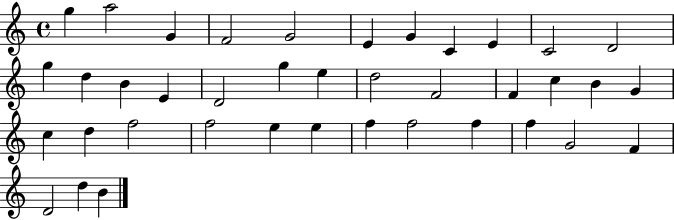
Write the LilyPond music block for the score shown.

{
  \clef treble
  \time 4/4
  \defaultTimeSignature
  \key c \major
  g''4 a''2 g'4 | f'2 g'2 | e'4 g'4 c'4 e'4 | c'2 d'2 | \break g''4 d''4 b'4 e'4 | d'2 g''4 e''4 | d''2 f'2 | f'4 c''4 b'4 g'4 | \break c''4 d''4 f''2 | f''2 e''4 e''4 | f''4 f''2 f''4 | f''4 g'2 f'4 | \break d'2 d''4 b'4 | \bar "|."
}